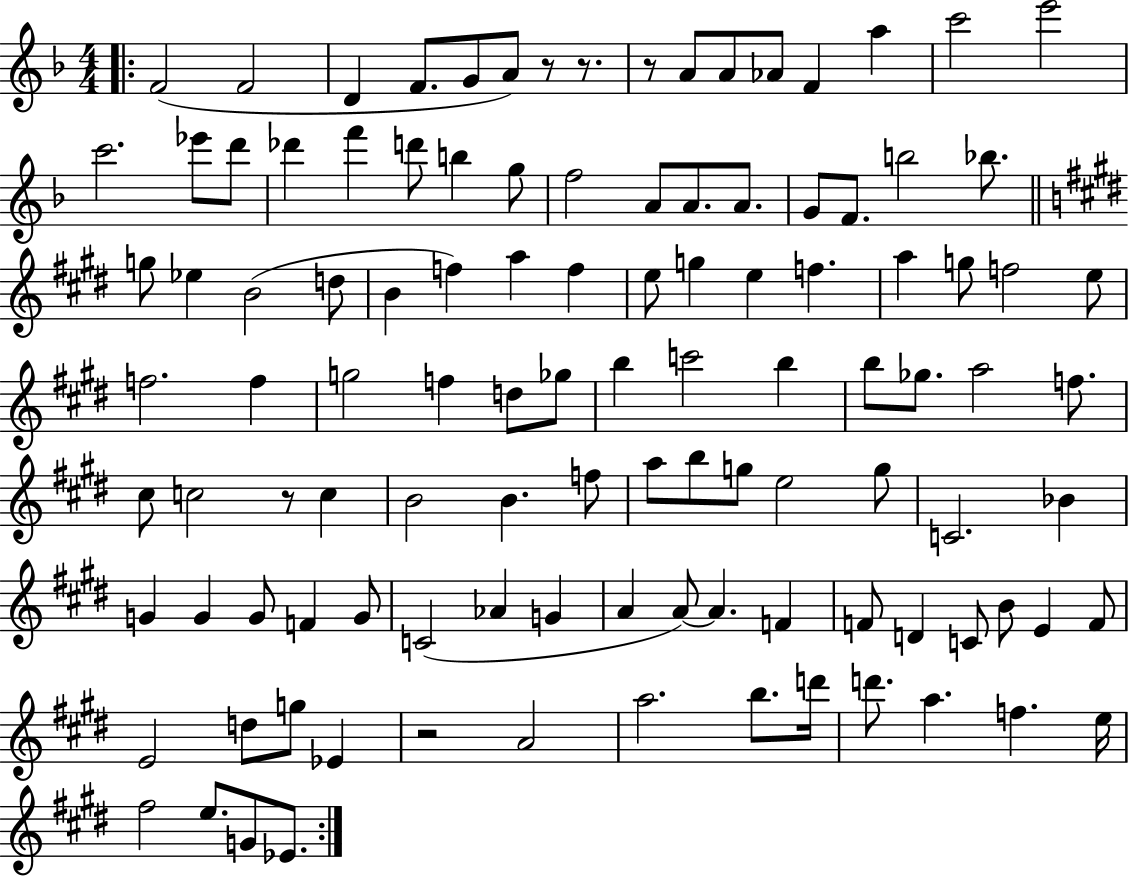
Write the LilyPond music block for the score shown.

{
  \clef treble
  \numericTimeSignature
  \time 4/4
  \key f \major
  \repeat volta 2 { \bar ".|:" f'2( f'2 | d'4 f'8. g'8 a'8) r8 r8. | r8 a'8 a'8 aes'8 f'4 a''4 | c'''2 e'''2 | \break c'''2. ees'''8 d'''8 | des'''4 f'''4 d'''8 b''4 g''8 | f''2 a'8 a'8. a'8. | g'8 f'8. b''2 bes''8. | \break \bar "||" \break \key e \major g''8 ees''4 b'2( d''8 | b'4 f''4) a''4 f''4 | e''8 g''4 e''4 f''4. | a''4 g''8 f''2 e''8 | \break f''2. f''4 | g''2 f''4 d''8 ges''8 | b''4 c'''2 b''4 | b''8 ges''8. a''2 f''8. | \break cis''8 c''2 r8 c''4 | b'2 b'4. f''8 | a''8 b''8 g''8 e''2 g''8 | c'2. bes'4 | \break g'4 g'4 g'8 f'4 g'8 | c'2( aes'4 g'4 | a'4 a'8~) a'4. f'4 | f'8 d'4 c'8 b'8 e'4 f'8 | \break e'2 d''8 g''8 ees'4 | r2 a'2 | a''2. b''8. d'''16 | d'''8. a''4. f''4. e''16 | \break fis''2 e''8. g'8 ees'8. | }
}